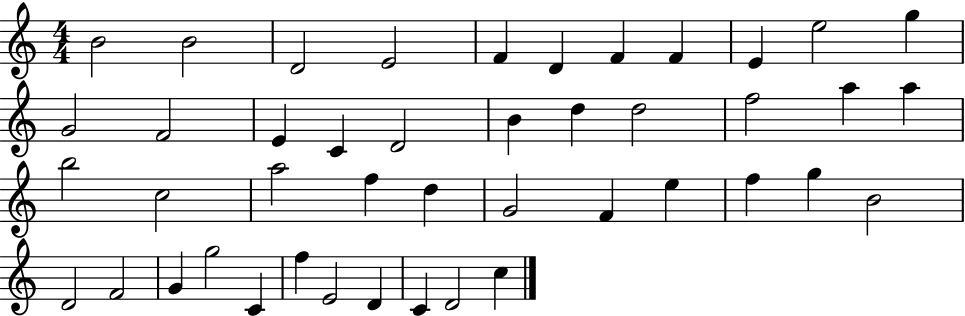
B4/h B4/h D4/h E4/h F4/q D4/q F4/q F4/q E4/q E5/h G5/q G4/h F4/h E4/q C4/q D4/h B4/q D5/q D5/h F5/h A5/q A5/q B5/h C5/h A5/h F5/q D5/q G4/h F4/q E5/q F5/q G5/q B4/h D4/h F4/h G4/q G5/h C4/q F5/q E4/h D4/q C4/q D4/h C5/q